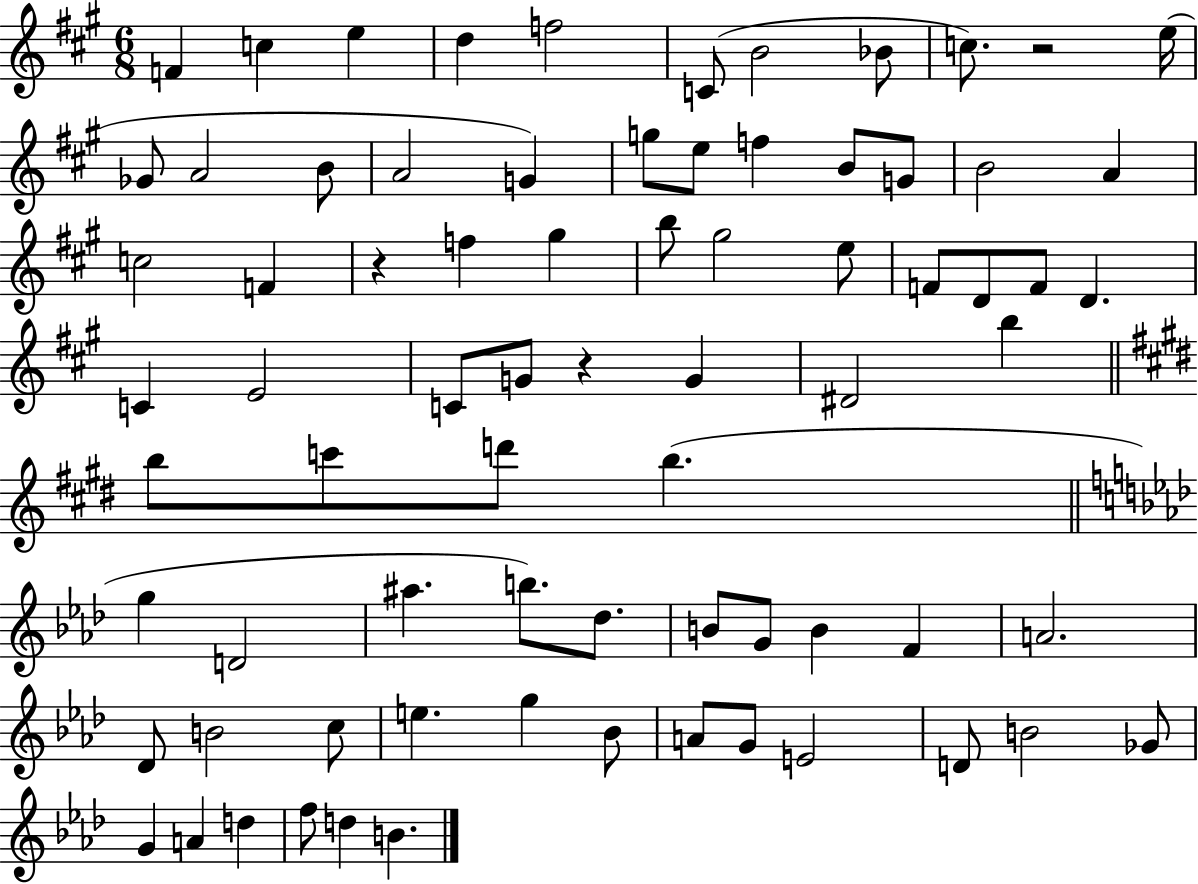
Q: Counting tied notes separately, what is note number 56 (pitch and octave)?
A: B4